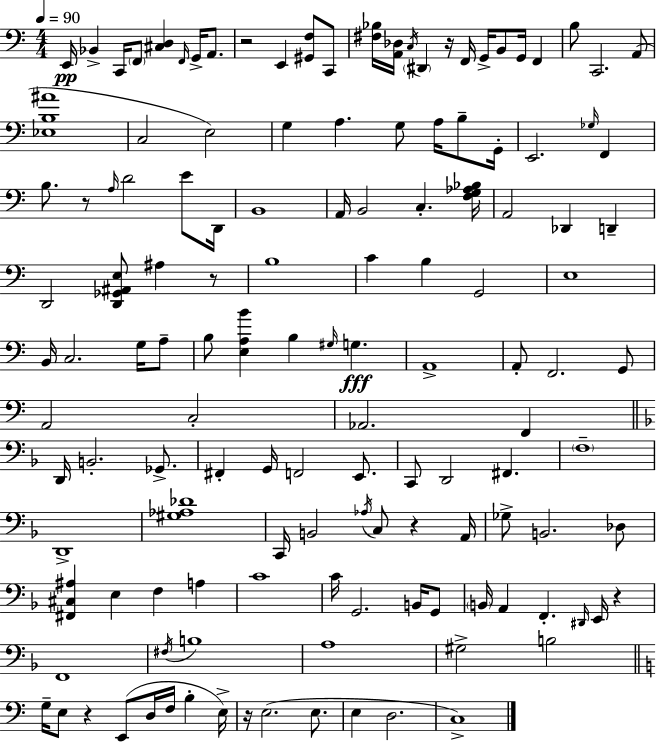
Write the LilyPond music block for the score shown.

{
  \clef bass
  \numericTimeSignature
  \time 4/4
  \key c \major
  \tempo 4 = 90
  e,16\pp bes,4-> c,16 \parenthesize f,8 <cis d>4 \grace { f,16 } g,16-> a,8. | r2 e,4 <gis, f>8 c,8 | <fis bes>16 <a, des>16 \acciaccatura { c16 } \parenthesize dis,4 r16 f,16 g,16-> b,8 g,16 f,4 | b8 c,2. a,8( | \break <ees b ais'>1 | c2 e2) | g4 a4. g8 a16 b8-- g,16-. | e,2. \grace { ges16 } f,4 | \break b8. r8 \grace { a16 } d'2 e'8 d,16 | b,1 | a,16 b,2 c4.-. <f g aes bes>16 | a,2 des,4 d,4-- | \break d,2 <d, ges, ais, e>8 ais4 r8 | b1 | c'4 b4 g,2 | e1 | \break b,16 c2. g16 a8-- | b8 <e a b'>4 b4 \grace { gis16 }\fff g4. | a,1-> | a,8-. f,2. g,8 | \break a,2 c2-. | aes,2. f,4 | \bar "||" \break \key d \minor d,16 b,2.-. ges,8.-> | fis,4-. g,16 f,2 e,8. | c,8 d,2 fis,4. | \parenthesize f1-- | \break d,1-> | <gis aes des'>1 | c,16 b,2 \acciaccatura { aes16 } c8 r4 a,16 | ges8-> b,2. des8 | \break <fis, cis ais>4 e4 f4 a4 | c'1 | c'16 g,2. b,16 g,8 | \parenthesize b,16 a,4 f,4.-. \grace { dis,16 } e,16 r4 | \break f,1 | \acciaccatura { fis16 } b1 | a1 | gis2-> b2 | \break \bar "||" \break \key a \minor g16-- e8 r4 e,8( d16 f16 b4-. e16->) | r16 e2.( e8. | e4 d2. | c1->) | \break \bar "|."
}